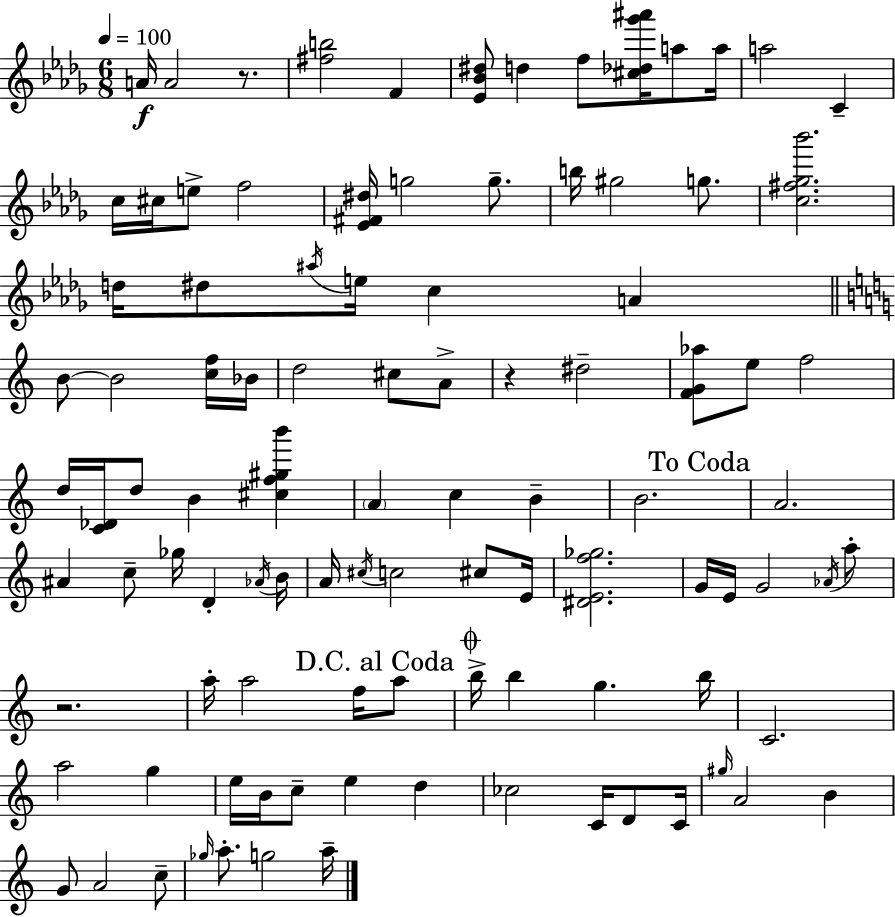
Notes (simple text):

A4/s A4/h R/e. [F#5,B5]/h F4/q [Eb4,Bb4,D#5]/e D5/q F5/e [C#5,Db5,Gb6,A#6]/s A5/e A5/s A5/h C4/q C5/s C#5/s E5/e F5/h [Eb4,F#4,D#5]/s G5/h G5/e. B5/s G#5/h G5/e. [C5,F#5,Gb5,Bb6]/h. D5/s D#5/e {A#5/s} E5/s C5/q A4/q B4/e B4/h [C5,F5]/s Bb4/s D5/h C#5/e A4/e R/q D#5/h [F4,G4,Ab5]/e E5/e F5/h D5/s [C4,Db4]/s D5/e B4/q [C#5,F5,G#5,B6]/q A4/q C5/q B4/q B4/h. A4/h. A#4/q C5/e Gb5/s D4/q {Ab4/s} B4/s A4/s {C#5/s} C5/h C#5/e E4/s [D#4,E4,F5,Gb5]/h. G4/s E4/s G4/h {Ab4/s} A5/e R/h. A5/s A5/h F5/s A5/e B5/s B5/q G5/q. B5/s C4/h. A5/h G5/q E5/s B4/s C5/e E5/q D5/q Cb5/h C4/s D4/e C4/s {G#5/s} A4/h B4/q G4/e A4/h C5/e {Gb5/s} A5/e. G5/h A5/s